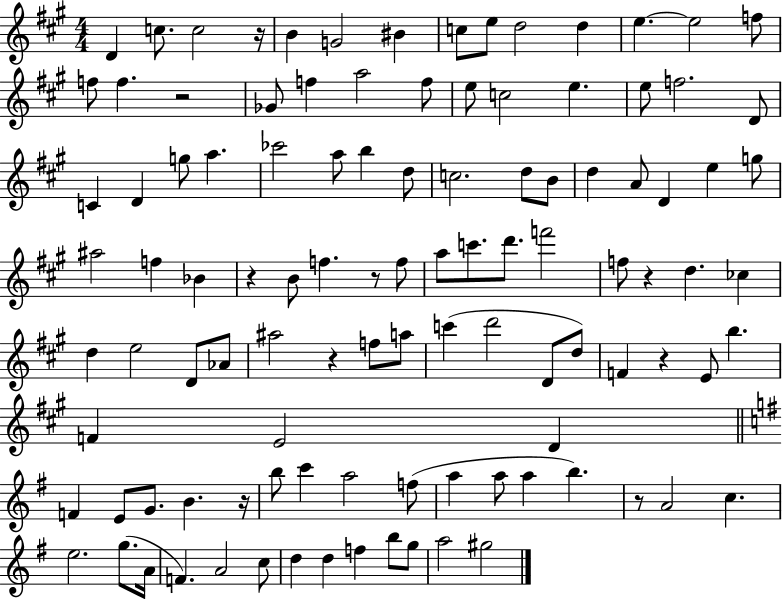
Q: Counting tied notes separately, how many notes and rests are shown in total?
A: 107